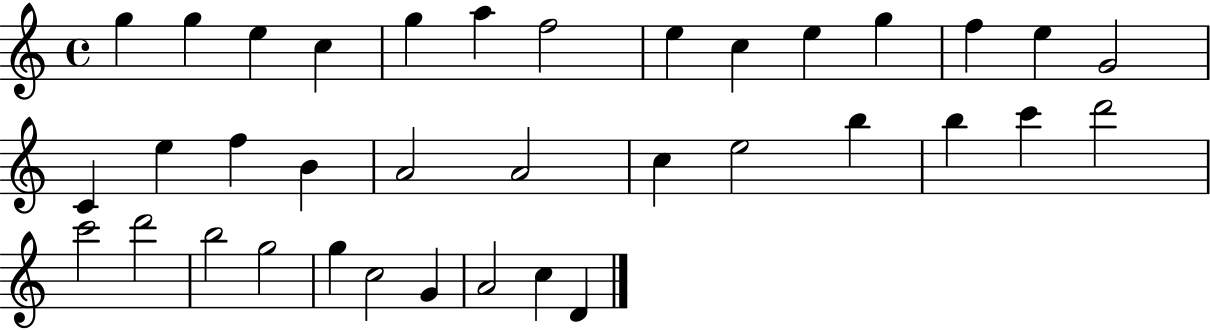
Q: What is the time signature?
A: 4/4